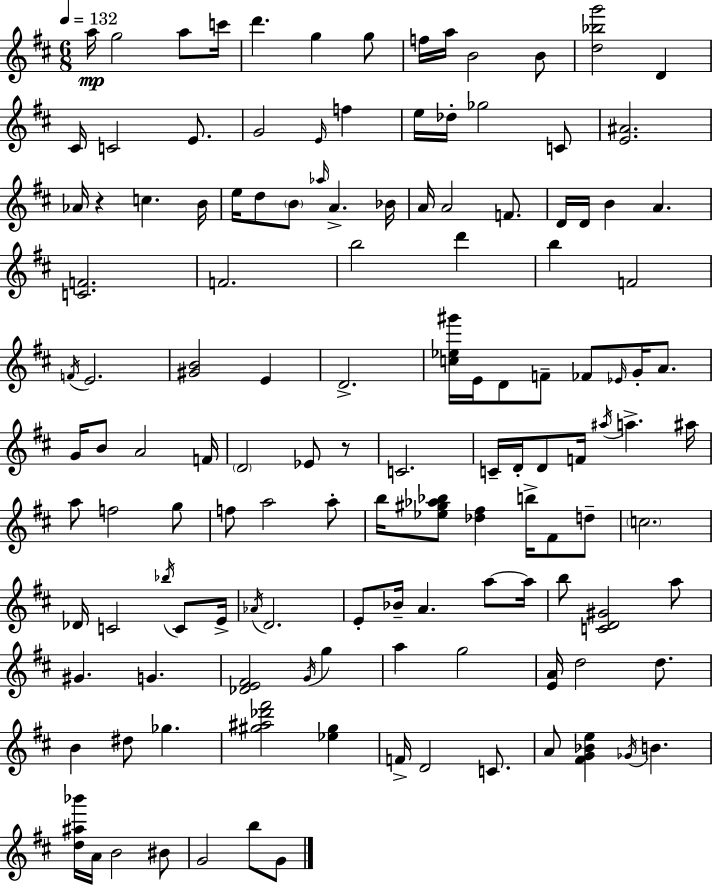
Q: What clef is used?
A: treble